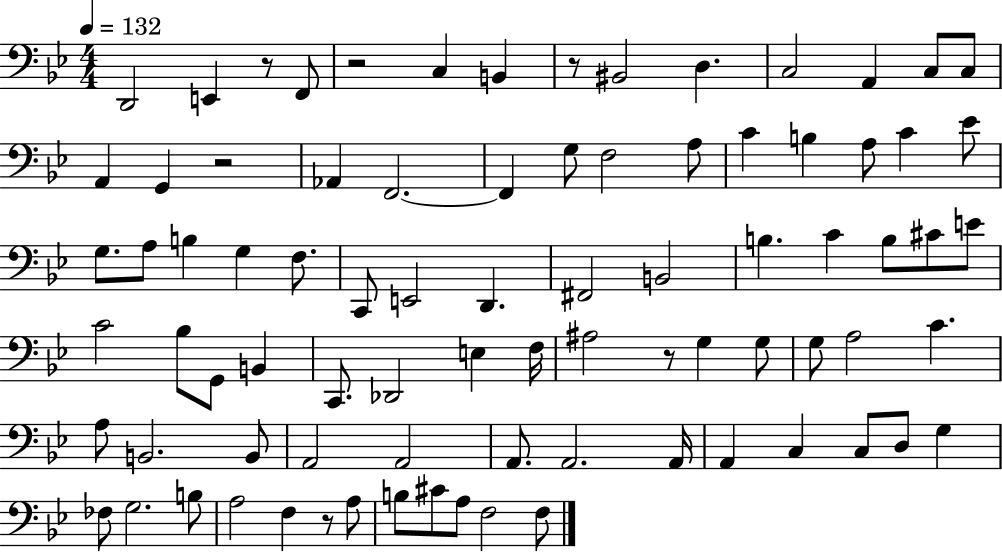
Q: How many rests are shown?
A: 6